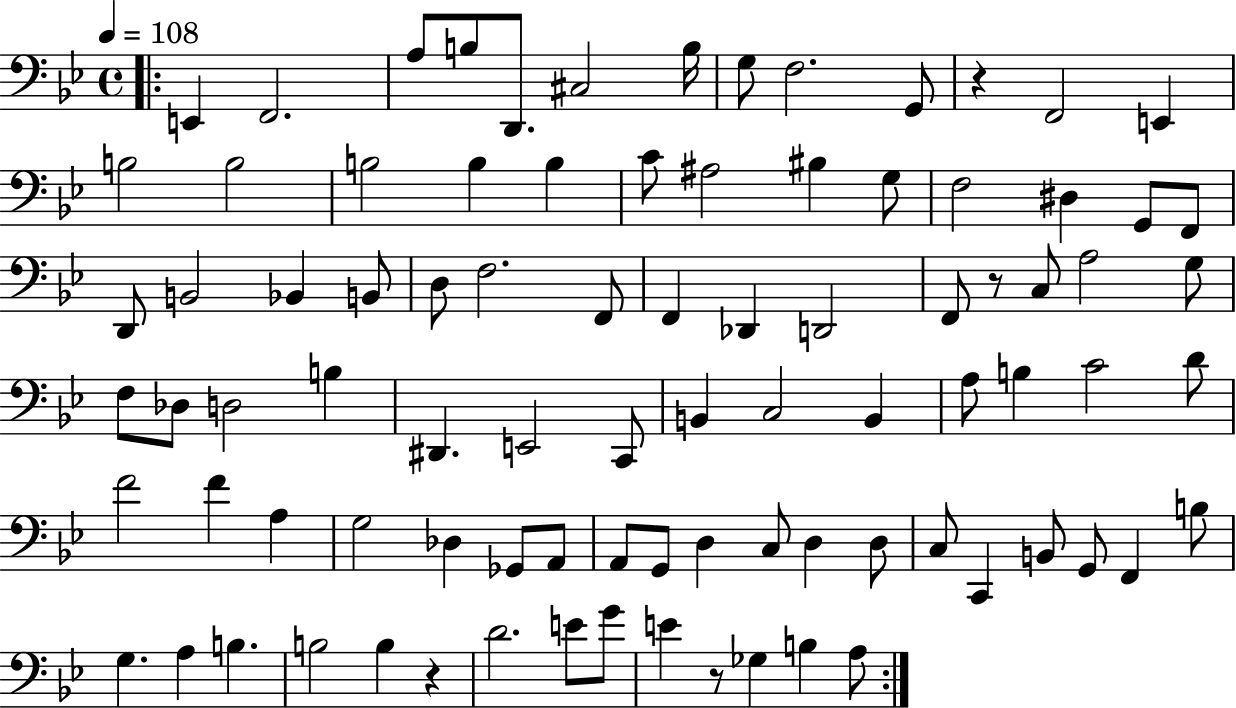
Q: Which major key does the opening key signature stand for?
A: Bb major